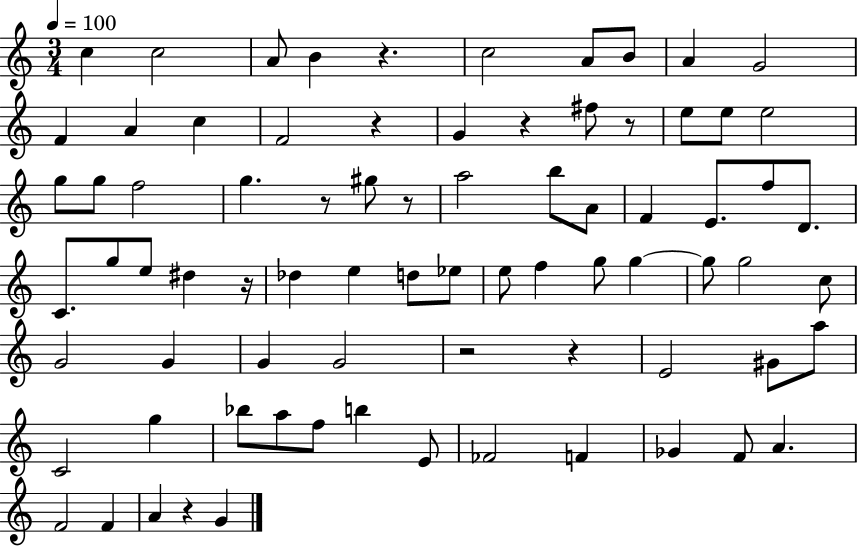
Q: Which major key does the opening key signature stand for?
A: C major